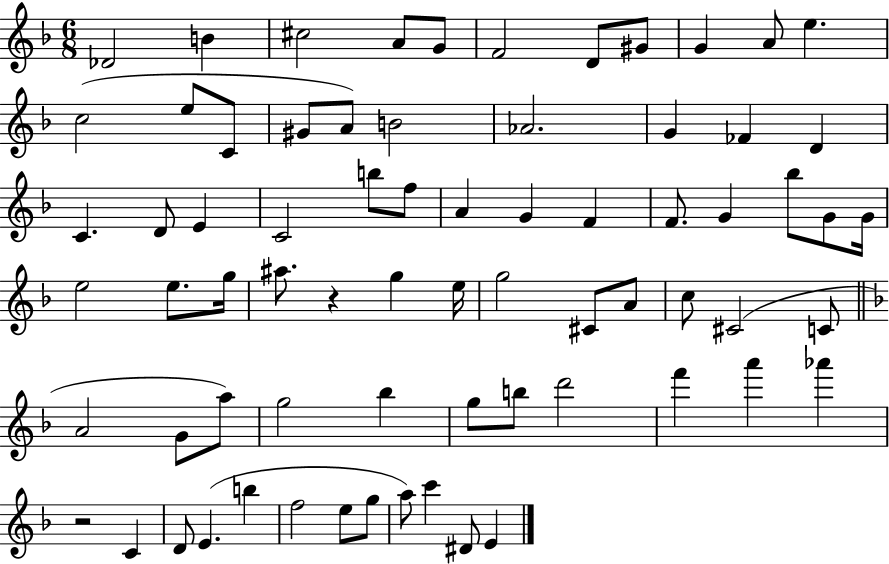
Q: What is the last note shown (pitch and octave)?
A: E4